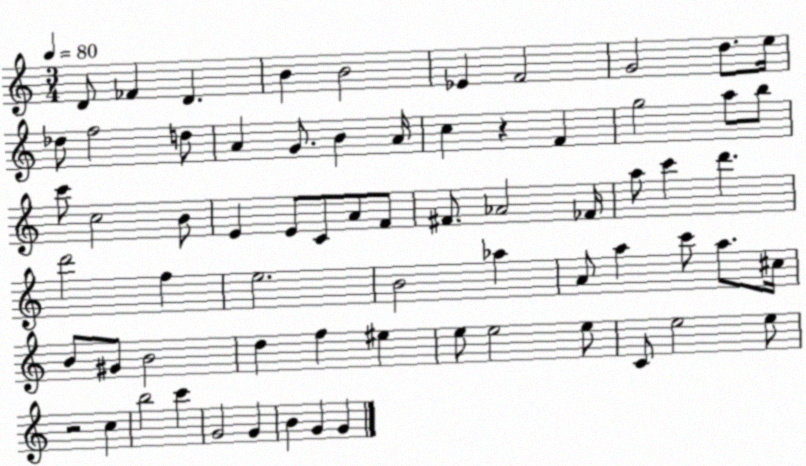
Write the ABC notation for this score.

X:1
T:
M:3/4
L:1/8
Q:1/4=80
K:C
D _F2 D3 | B2 B4 | _E2 F4 | G4 d3/2 e/2 |
_d f4 =d | A2 G3/2 B2 A/2 | c2 z2 F2 | g4 a b |
c' c4 B | E2 E C A F | ^F3/2 _A4 _F/2 | a c'2 d'3 |
d'4 f2 | e6 | B4 _a2 | A a2 c' a3/2 ^c/2 |
B ^G B4 | d2 f2 ^e2 | e e4 e | C e4 e |
z4 c2 | b4 c'2 | G4 G2 | B2 G2 G2 |]